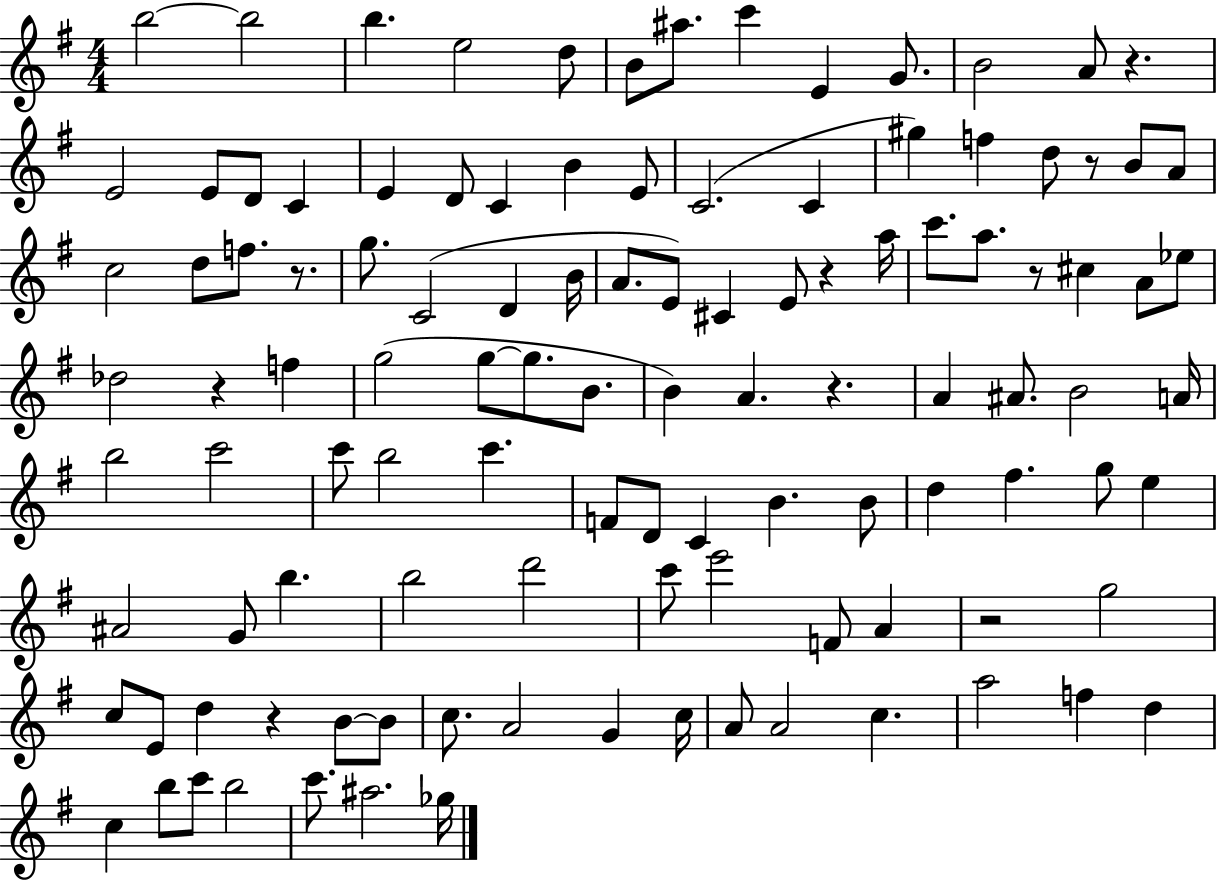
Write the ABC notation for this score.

X:1
T:
M:4/4
L:1/8
K:G
b4- b4 | b3 e4 d | B ^a3/2 c'2 E2 G3/2 | B4 A z3 |
E4 E D C2 | E2 D C2 B2 E | (C6 C2 | ^g2) =f2 d z B A |
c4 d =f3/2 z3/2 | g3/2 (C4 D2 B/2 | A3/2 E) ^C2 E z2 a/2 | c'3/2 a3/2 z ^c2 A _e |
_d4 z2 =f2 | (g4 g- g3/2 B3/2 | B2) A3 z3 | A2 ^A3/2 B4 =A/2 |
b4 c'4 | c' b4 c'3 | =F D C2 B3 B | d2 f3 g e2 |
^A4 G b3 | b4 d'4 | c' e'4 =F A2 | z4 g4 |
c E d2 z2 B- B | c3/2 A4 G2 c/2 | A A4 c3 | a4 =f2 d2 |
c2 b c' b4 | c'3/2 ^a6 _g/2 |]